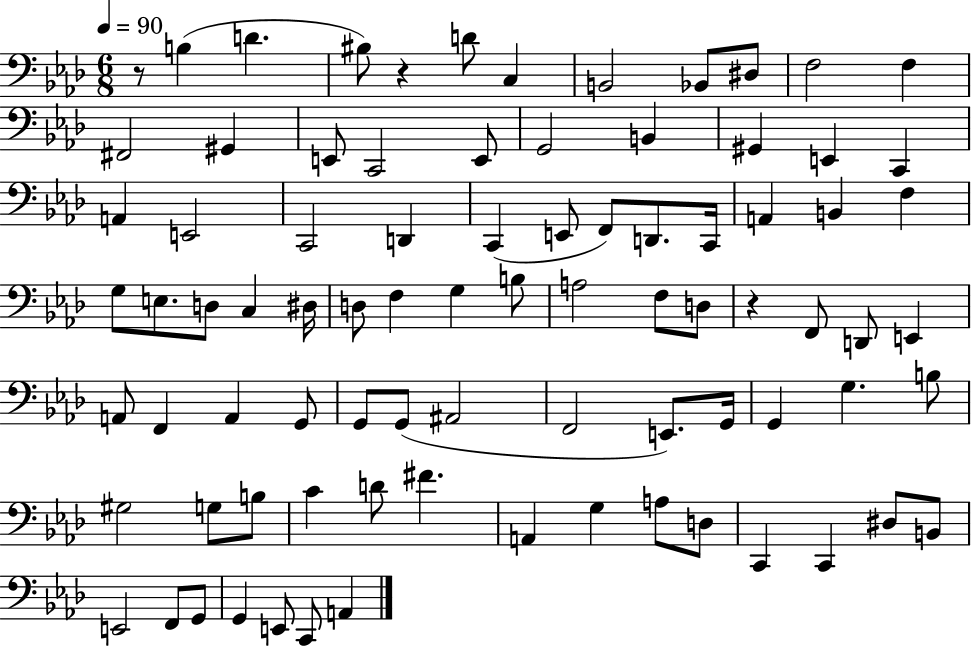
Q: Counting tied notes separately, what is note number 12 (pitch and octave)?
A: G#2